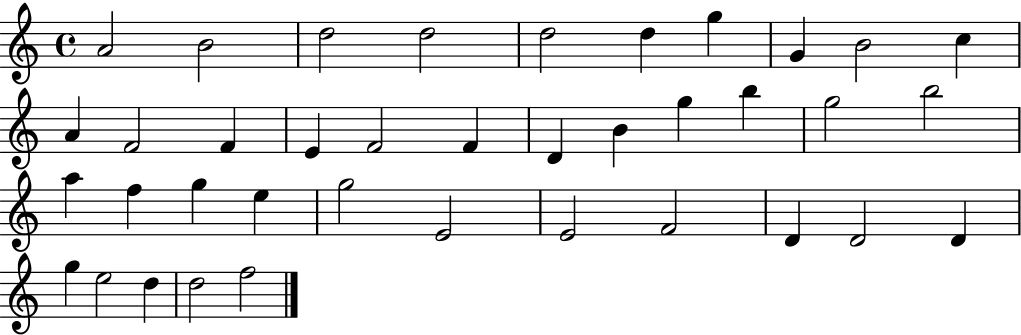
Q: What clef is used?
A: treble